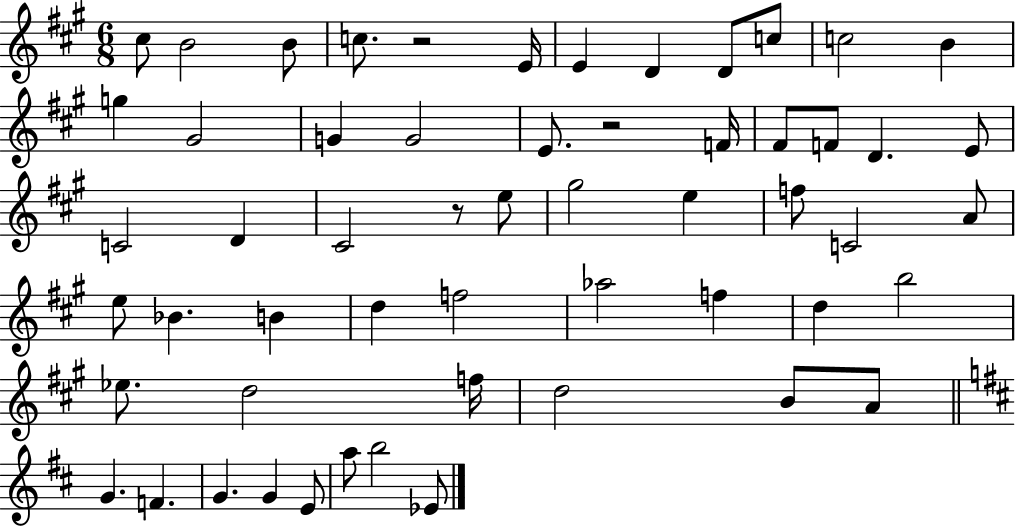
C#5/e B4/h B4/e C5/e. R/h E4/s E4/q D4/q D4/e C5/e C5/h B4/q G5/q G#4/h G4/q G4/h E4/e. R/h F4/s F#4/e F4/e D4/q. E4/e C4/h D4/q C#4/h R/e E5/e G#5/h E5/q F5/e C4/h A4/e E5/e Bb4/q. B4/q D5/q F5/h Ab5/h F5/q D5/q B5/h Eb5/e. D5/h F5/s D5/h B4/e A4/e G4/q. F4/q. G4/q. G4/q E4/e A5/e B5/h Eb4/e